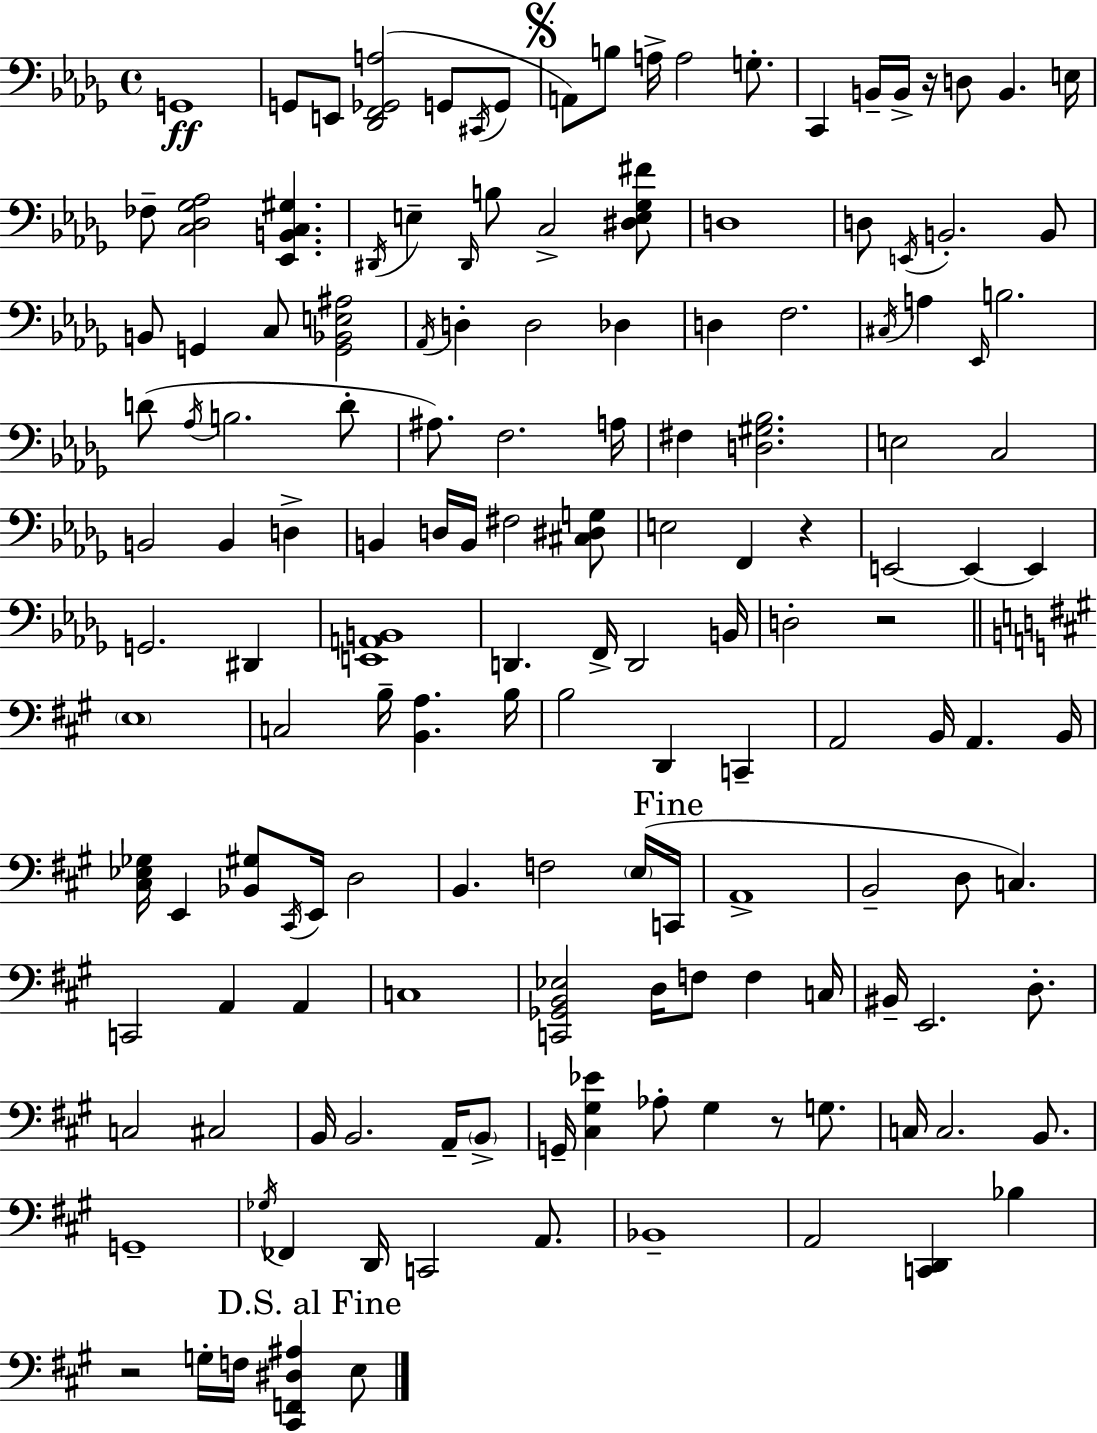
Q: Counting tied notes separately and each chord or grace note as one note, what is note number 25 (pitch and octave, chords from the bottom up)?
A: B3